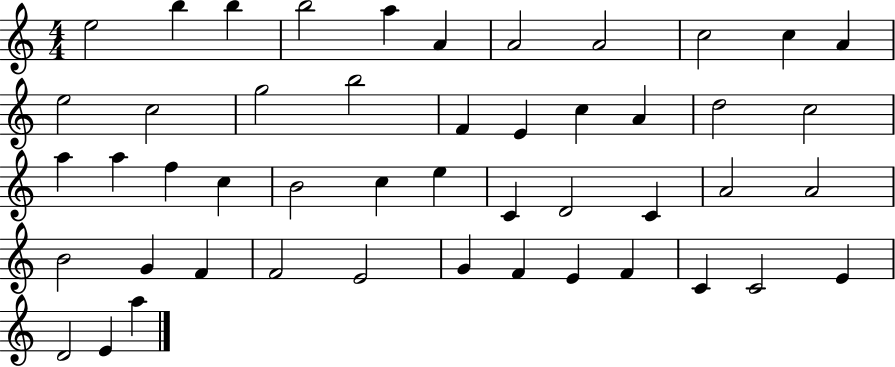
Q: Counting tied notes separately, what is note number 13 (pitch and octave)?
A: C5